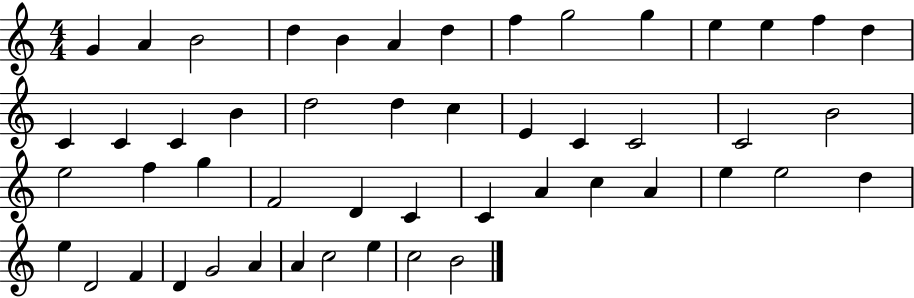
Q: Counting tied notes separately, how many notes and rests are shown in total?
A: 50